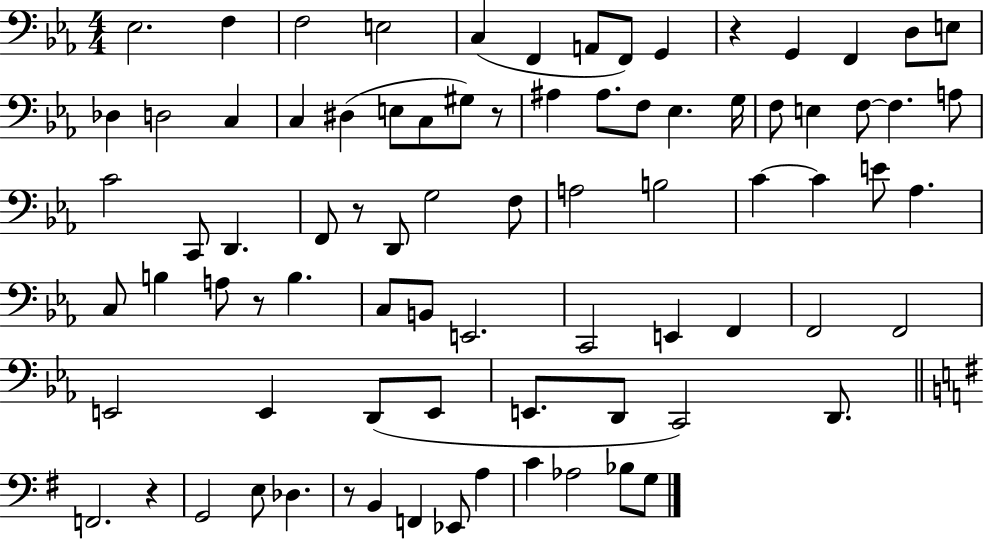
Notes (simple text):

Eb3/h. F3/q F3/h E3/h C3/q F2/q A2/e F2/e G2/q R/q G2/q F2/q D3/e E3/e Db3/q D3/h C3/q C3/q D#3/q E3/e C3/e G#3/e R/e A#3/q A#3/e. F3/e Eb3/q. G3/s F3/e E3/q F3/e F3/q. A3/e C4/h C2/e D2/q. F2/e R/e D2/e G3/h F3/e A3/h B3/h C4/q C4/q E4/e Ab3/q. C3/e B3/q A3/e R/e B3/q. C3/e B2/e E2/h. C2/h E2/q F2/q F2/h F2/h E2/h E2/q D2/e E2/e E2/e. D2/e C2/h D2/e. F2/h. R/q G2/h E3/e Db3/q. R/e B2/q F2/q Eb2/e A3/q C4/q Ab3/h Bb3/e G3/e